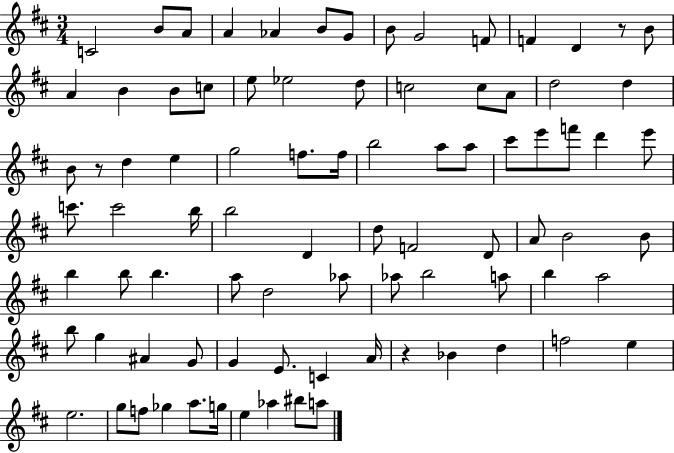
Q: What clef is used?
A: treble